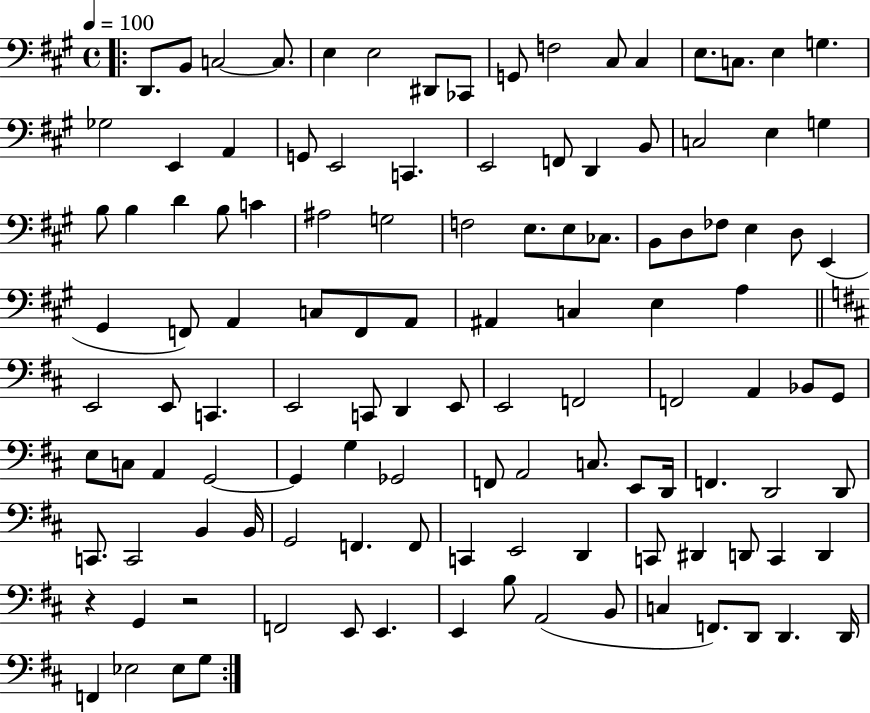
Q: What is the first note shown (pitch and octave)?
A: D2